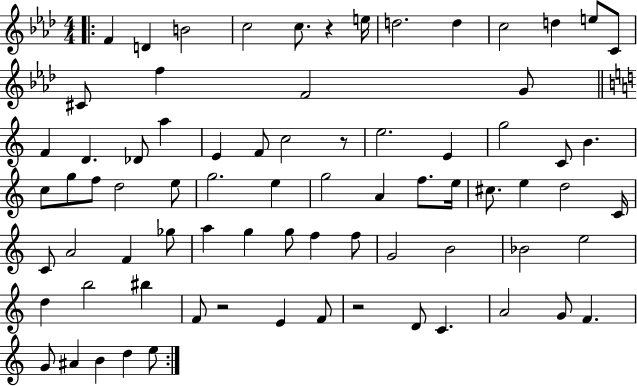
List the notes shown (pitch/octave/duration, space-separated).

F4/q D4/q B4/h C5/h C5/e. R/q E5/s D5/h. D5/q C5/h D5/q E5/e C4/e C#4/e F5/q F4/h G4/e F4/q D4/q. Db4/e A5/q E4/q F4/e C5/h R/e E5/h. E4/q G5/h C4/e B4/q. C5/e G5/e F5/e D5/h E5/e G5/h. E5/q G5/h A4/q F5/e. E5/s C#5/e. E5/q D5/h C4/s C4/e A4/h F4/q Gb5/e A5/q G5/q G5/e F5/q F5/e G4/h B4/h Bb4/h E5/h D5/q B5/h B#5/q F4/e R/h E4/q F4/e R/h D4/e C4/q. A4/h G4/e F4/q. G4/e A#4/q B4/q D5/q E5/e